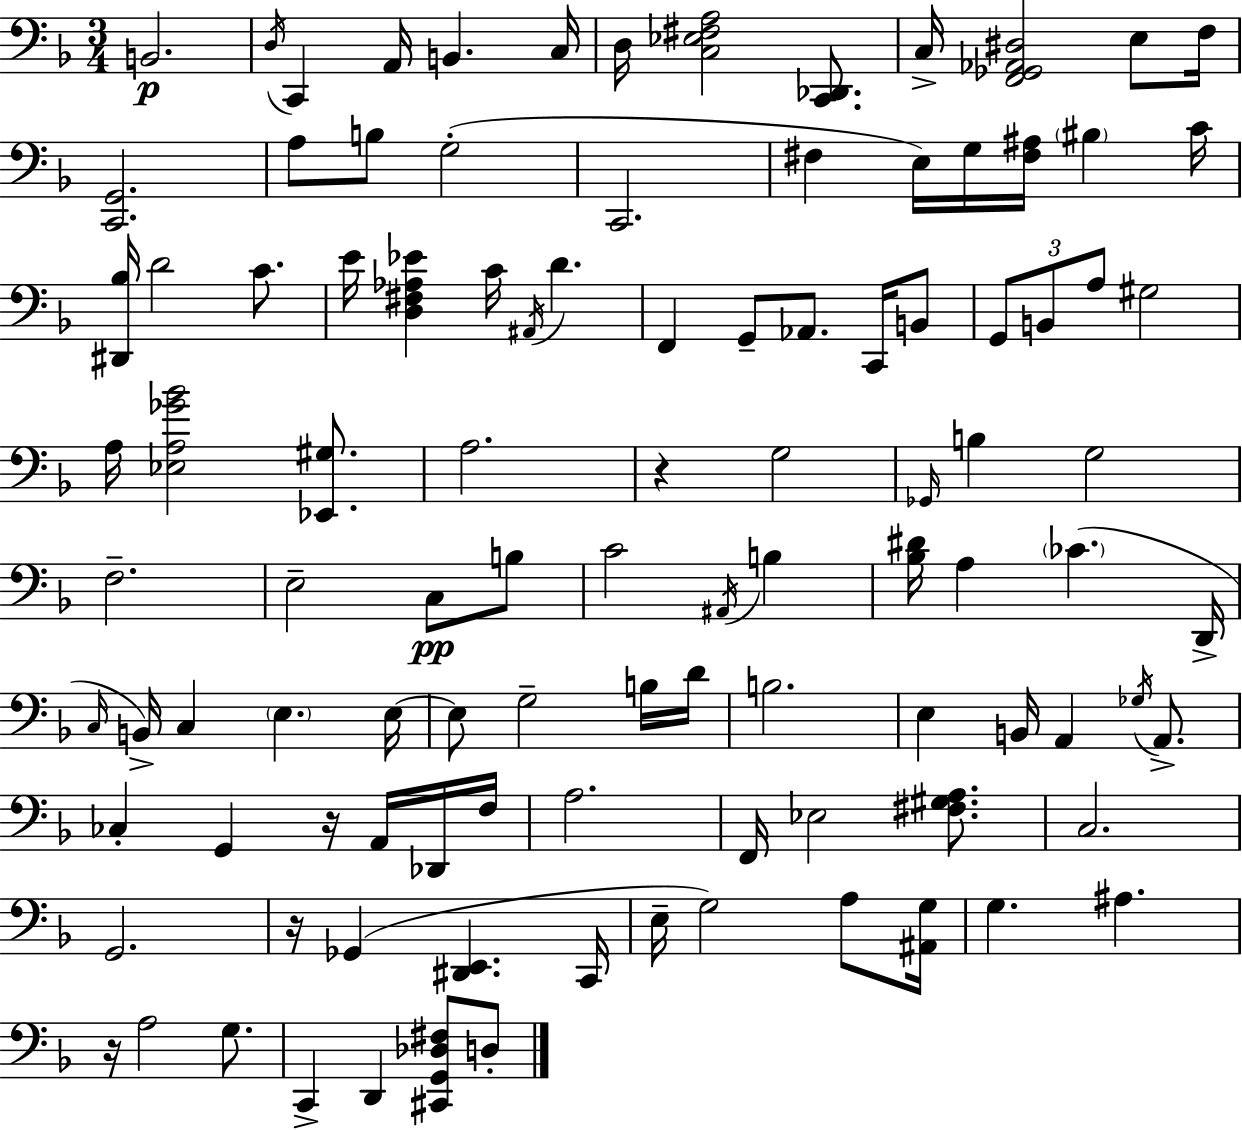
X:1
T:
M:3/4
L:1/8
K:Dm clef=bass
!p!=B,,6 | {/D,/2} C,,2 A,,/2 =B,,3 C,/2 | D,/2 [C,_E,^F,A,]4 [C,,_D,,]3/2 | !accent!C,/2 [F,,_G,,_A,,^D,]4 E, F,/2 |
[C,,G,,]6 | A, =B, (.G,4 | C,,6 | ^F,2 E,/2) G,/2 [^F,^A,]/2 ^B,2 C/2 |
[^D,,B,]/2 =D4 C3/2 | E/2 [D,^F,_A,_E]2 C/2 {/^A,,/2} D3 | F,,2 !tenuto!G,, _A,,3/2 C,,/2 =B,, | (3G,, =B,, A, ^G,4 |
A,/2 [_E,A,_GB]4 [_E,,^G,]3/2 | A,6 | z2 G,4 | {_G,,/2} =B,2 =G,4 |
!tenuto!F,6 | !tenuto!E,4 !pp!C, =B, | C4 {/^A,,/2} =B,2 | [B,^D]/2 A,2 (_C3 !accent!=D,,/2 |
{C,/2} !accent!=B,,/2) C,2 E,3 E,/2- | E, !tenuto!G,4 =B,/2 D/2 | =B,6 | E,2 =B,,/2 A,,2 {/_G,/2} !accent!A,,3/2 |
._C,2 G,,2 z/2 A,,/2 _D,,/2 F,/2 | A,6 | F,,/2 _E,4 [^F,^G,A,]3/2 | C,6 |
G,,6 | z/2 (_G,,2 [^D,,E,,]3 C,,/2 | !tenuto!E,/2 G,4) A, [^A,,G,]/2 | G,3 ^A,3 |
z/2 A,4 G,3/2 | !accent!C,,2 D,,2 [^C,,G,,_D,^F,] .=D, |]